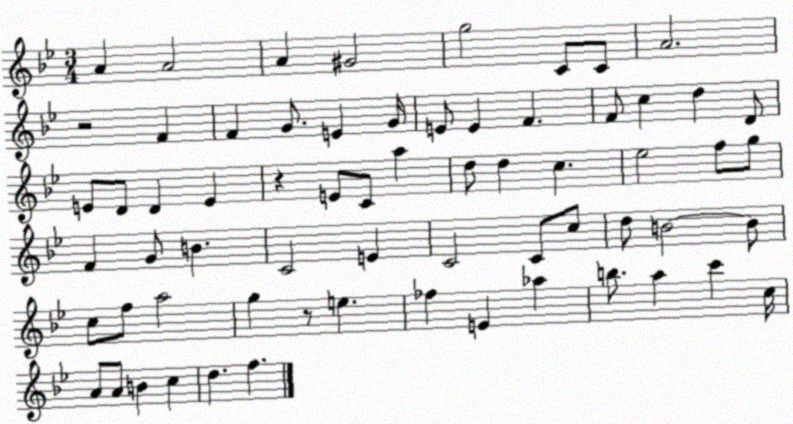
X:1
T:
M:3/4
L:1/8
K:Bb
A2 A4 | A2 ^G4 | g4 C C | A6 |
z4 F2 | F2 G3/2 =E2 G/2 | =E =E2 F3 | F c2 d2 D |
=E D D2 =E2 | z2 =E C a2 | d d2 c3 | e4 f g |
F2 G =B3 | C4 =E2 | C4 C c | d =B4- =B |
c f a4 | g2 z =e3 | _f2 =E2 _a2 | =b3/2 a2 c'2 c/2 |
A A =B2 c2 | d3 f3 |]